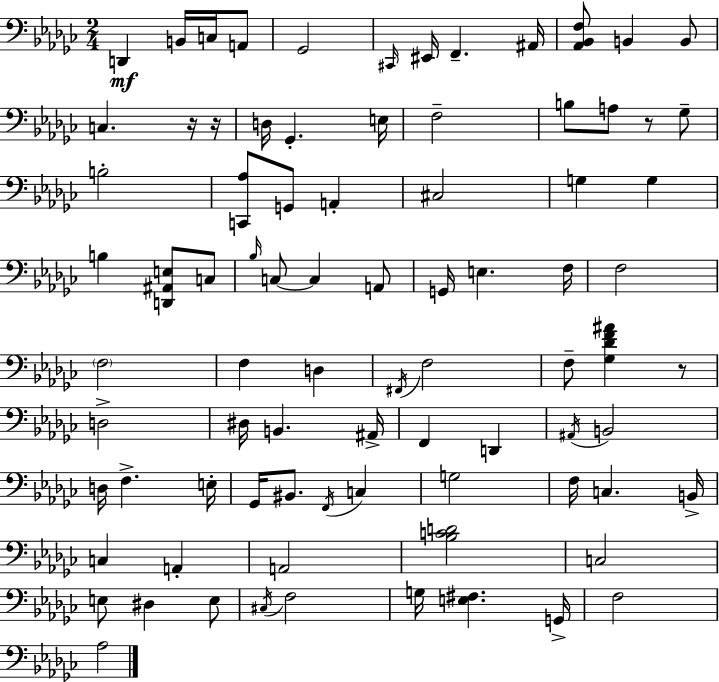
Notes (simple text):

D2/q B2/s C3/s A2/e Gb2/h {C#2/s} E#2/s F2/q. A#2/s [Ab2,Bb2,F3]/e B2/q B2/e C3/q. R/s R/s D3/s Gb2/q. E3/s F3/h B3/e A3/e R/e Gb3/e B3/h [C2,Ab3]/e G2/e A2/q C#3/h G3/q G3/q B3/q [D2,A#2,E3]/e C3/e {Bb3/s} C3/e C3/q A2/e G2/s E3/q. F3/s F3/h F3/h F3/q D3/q {F#2/s} F3/h F3/e [Gb3,Db4,F4,A#4]/q R/e D3/h D#3/s B2/q. A#2/s F2/q D2/q {A#2/s} B2/h D3/s F3/q. E3/s Gb2/s B#2/e. {F2/s} C3/q G3/h F3/s C3/q. B2/s C3/q A2/q A2/h [Bb3,C4,D4]/h C3/h E3/e D#3/q E3/e {C#3/s} F3/h G3/s [E3,F#3]/q. G2/s F3/h Ab3/h